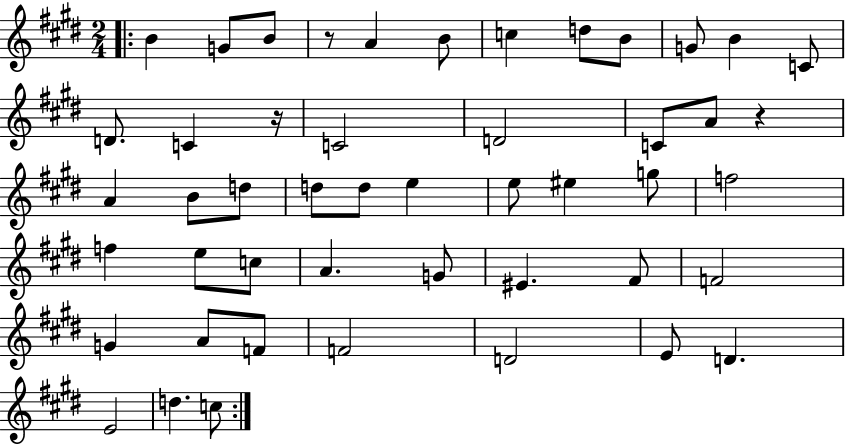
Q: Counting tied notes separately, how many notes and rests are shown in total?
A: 48